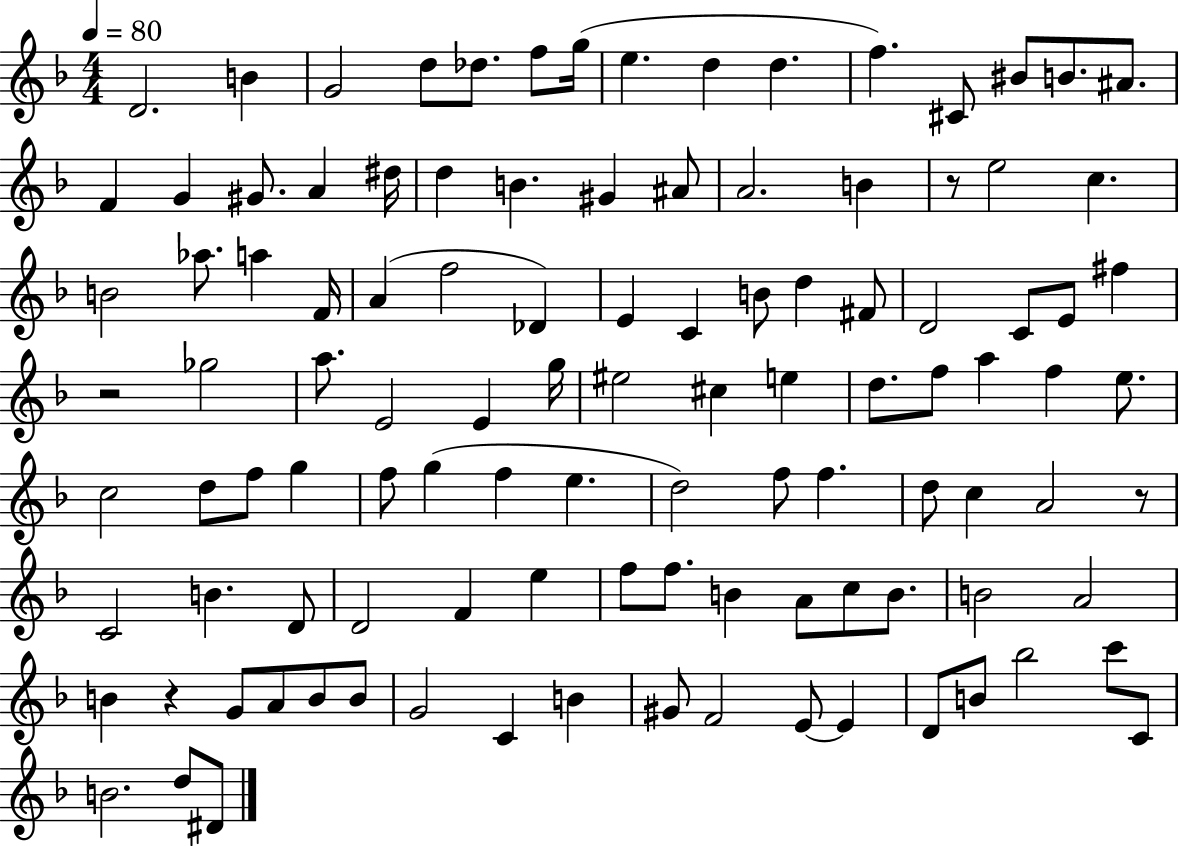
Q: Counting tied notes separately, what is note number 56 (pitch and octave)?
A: F5